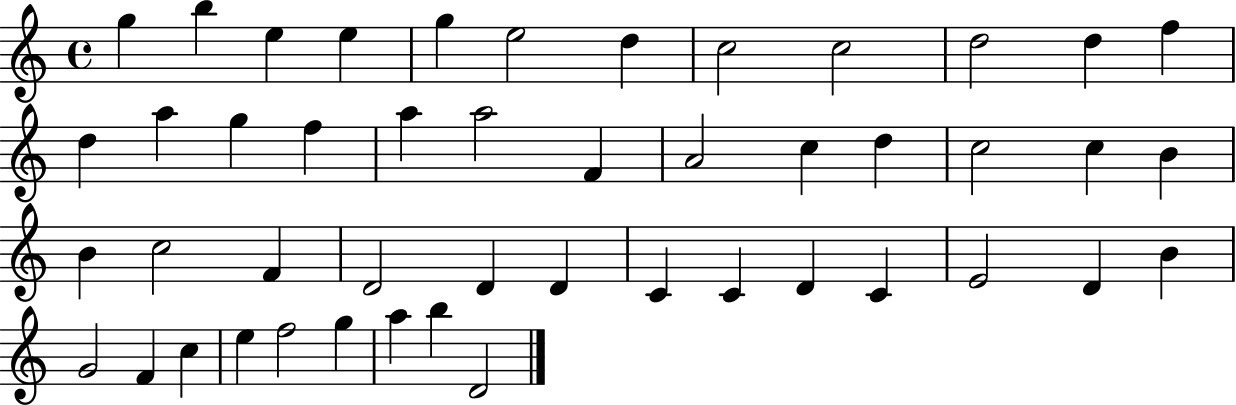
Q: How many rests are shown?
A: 0